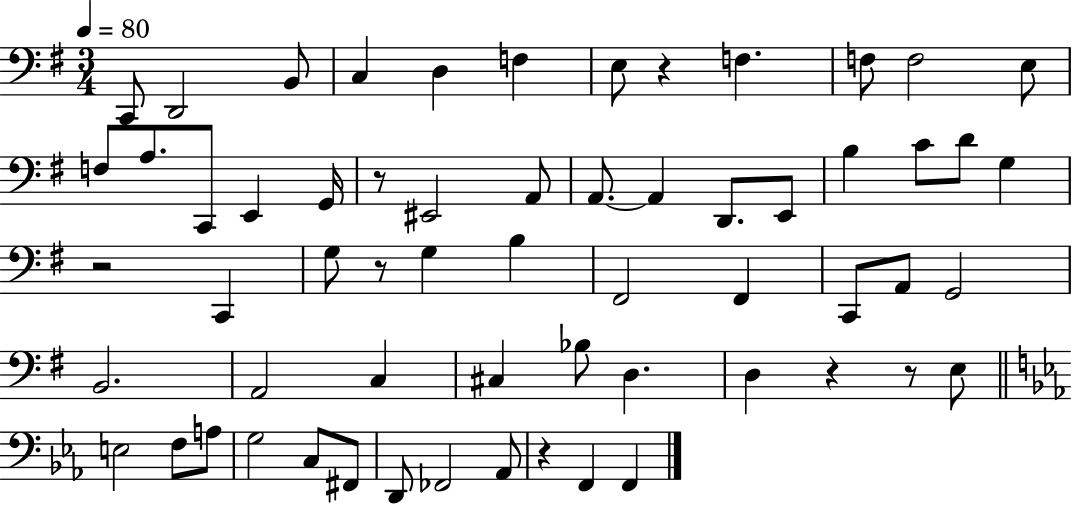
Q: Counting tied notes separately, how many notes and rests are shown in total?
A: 61